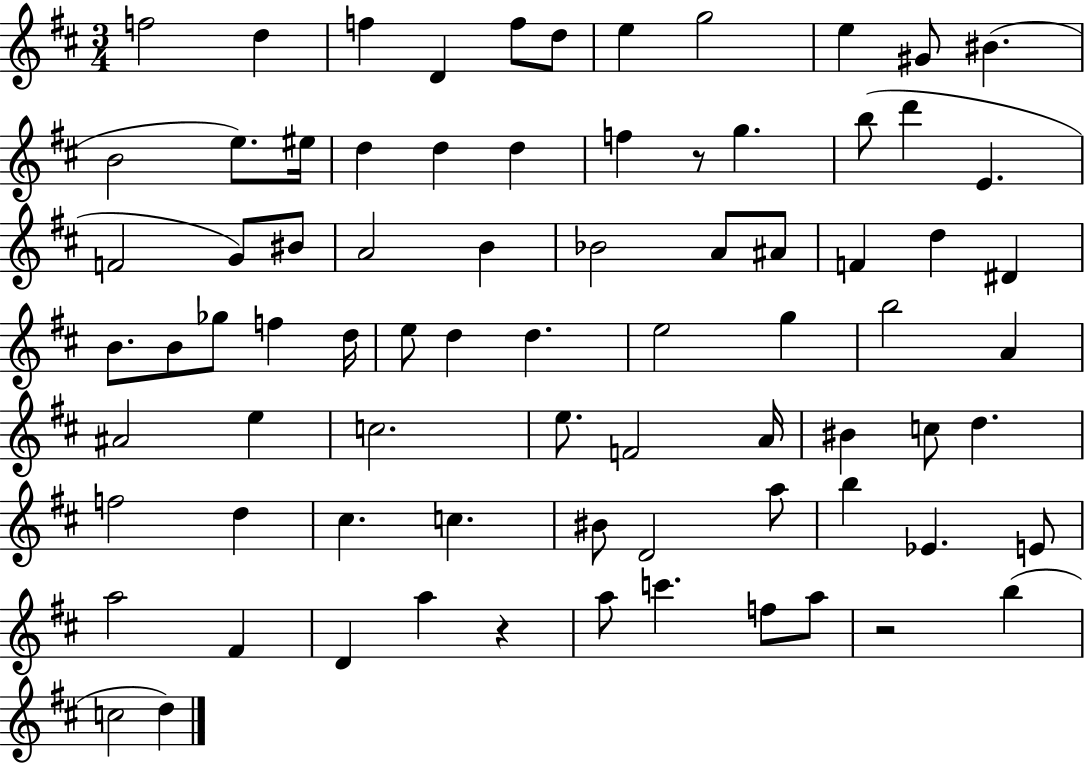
{
  \clef treble
  \numericTimeSignature
  \time 3/4
  \key d \major
  f''2 d''4 | f''4 d'4 f''8 d''8 | e''4 g''2 | e''4 gis'8 bis'4.( | \break b'2 e''8.) eis''16 | d''4 d''4 d''4 | f''4 r8 g''4. | b''8( d'''4 e'4. | \break f'2 g'8) bis'8 | a'2 b'4 | bes'2 a'8 ais'8 | f'4 d''4 dis'4 | \break b'8. b'8 ges''8 f''4 d''16 | e''8 d''4 d''4. | e''2 g''4 | b''2 a'4 | \break ais'2 e''4 | c''2. | e''8. f'2 a'16 | bis'4 c''8 d''4. | \break f''2 d''4 | cis''4. c''4. | bis'8 d'2 a''8 | b''4 ees'4. e'8 | \break a''2 fis'4 | d'4 a''4 r4 | a''8 c'''4. f''8 a''8 | r2 b''4( | \break c''2 d''4) | \bar "|."
}